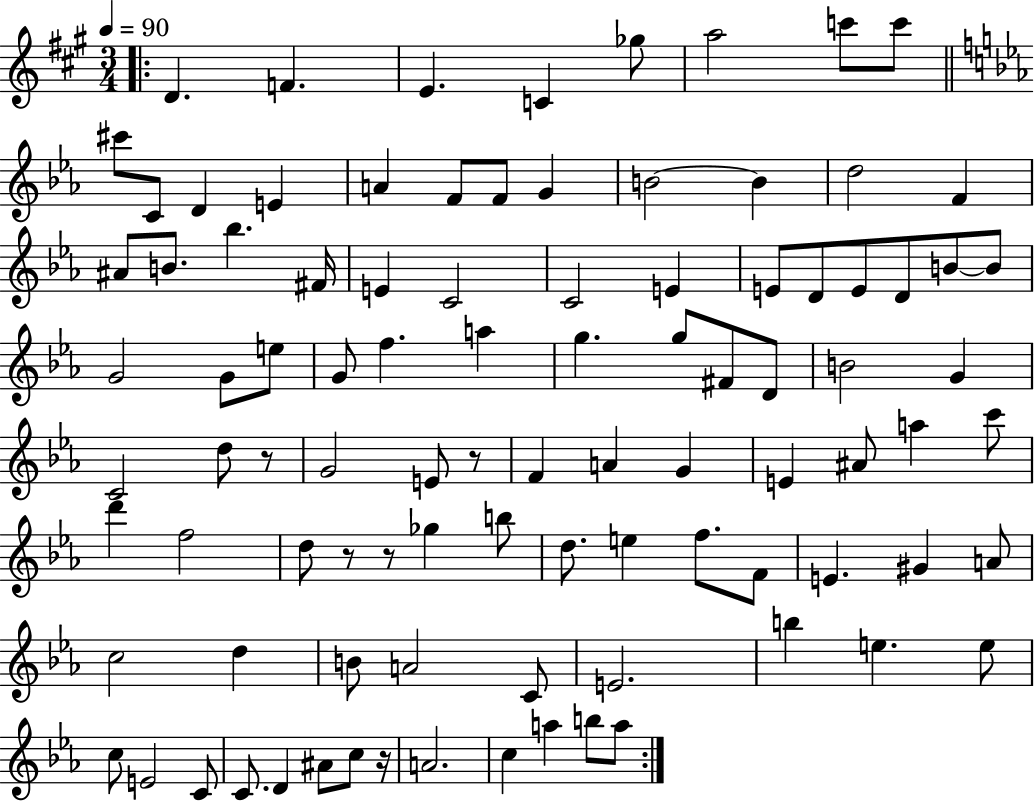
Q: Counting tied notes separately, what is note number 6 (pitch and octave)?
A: A5